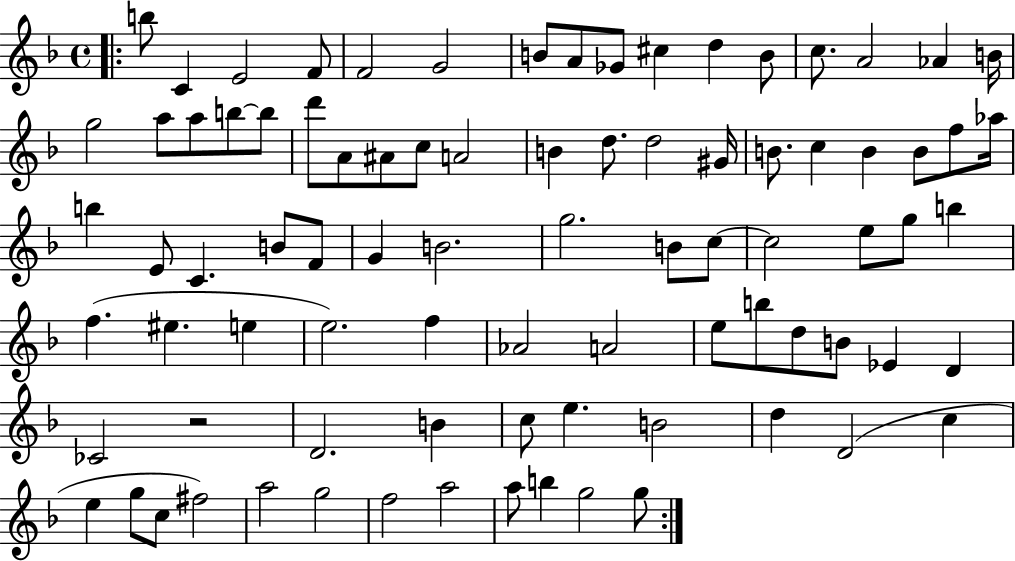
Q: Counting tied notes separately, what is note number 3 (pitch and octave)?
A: E4